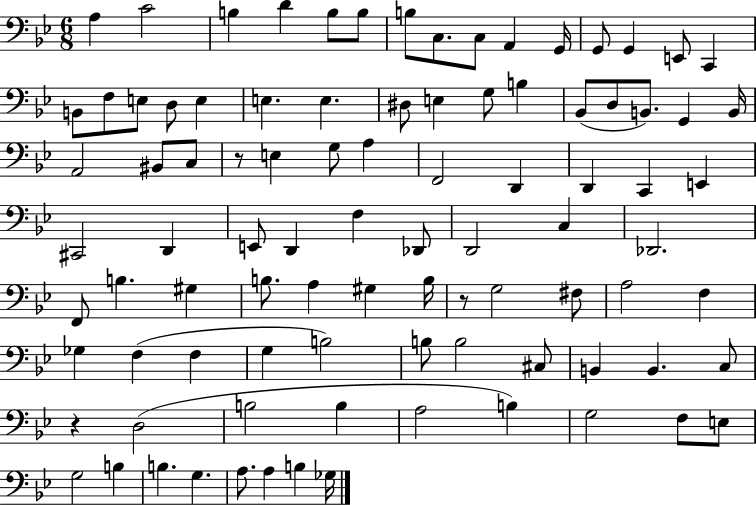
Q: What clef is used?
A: bass